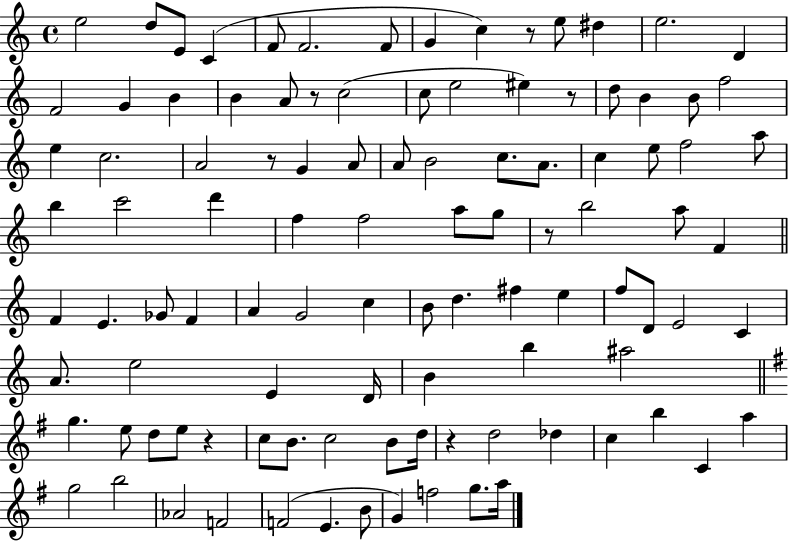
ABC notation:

X:1
T:
M:C
L:1/8
K:C
e4 d E (C2 | F F6 F | G2 c2) z e ^d2 | e6 D2 |
F4 G2 B2 | B2 A z (c4 | c e4 ^e2) z | d B2 B f4 |
e2 c6 | A4 z G2 A | A B4 c3/2 A3/2 | c2 e f4 a |
b2 c'4 d'2 | f2 f4 a g | z b4 a F2 ||
K:C
F2 E3 _G F2 | A2 G4 c2 | B d3 ^f2 e2 | f D E4 C2 |
A3/2 e4 E2 D/2 | B2 b2 ^a4 ||
K:Em
g3 e d e z2 | c B3/2 c4 B d/2 | z2 d4 _d2 | c2 b2 C2 a2 |
g4 b4 | _A4 =F4 | (=F4 E3 B | G2) =f4 g3/2 a/2 |]